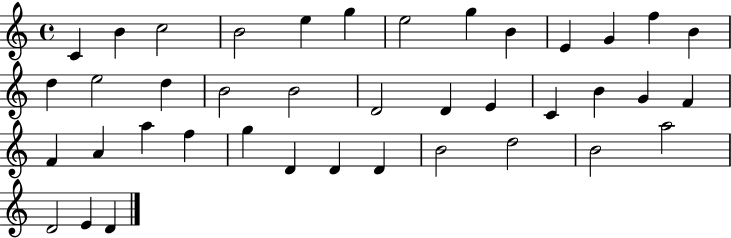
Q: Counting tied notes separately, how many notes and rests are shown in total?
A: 40